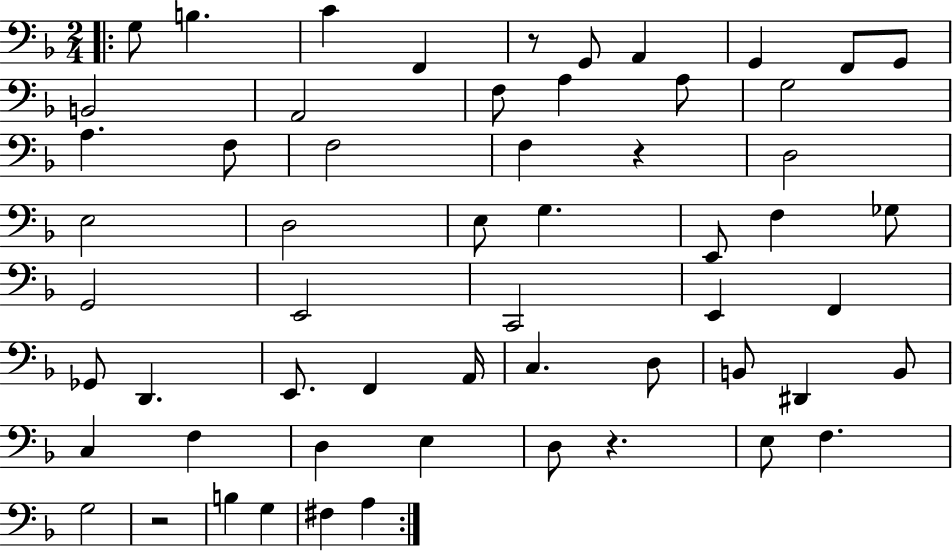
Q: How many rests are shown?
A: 4